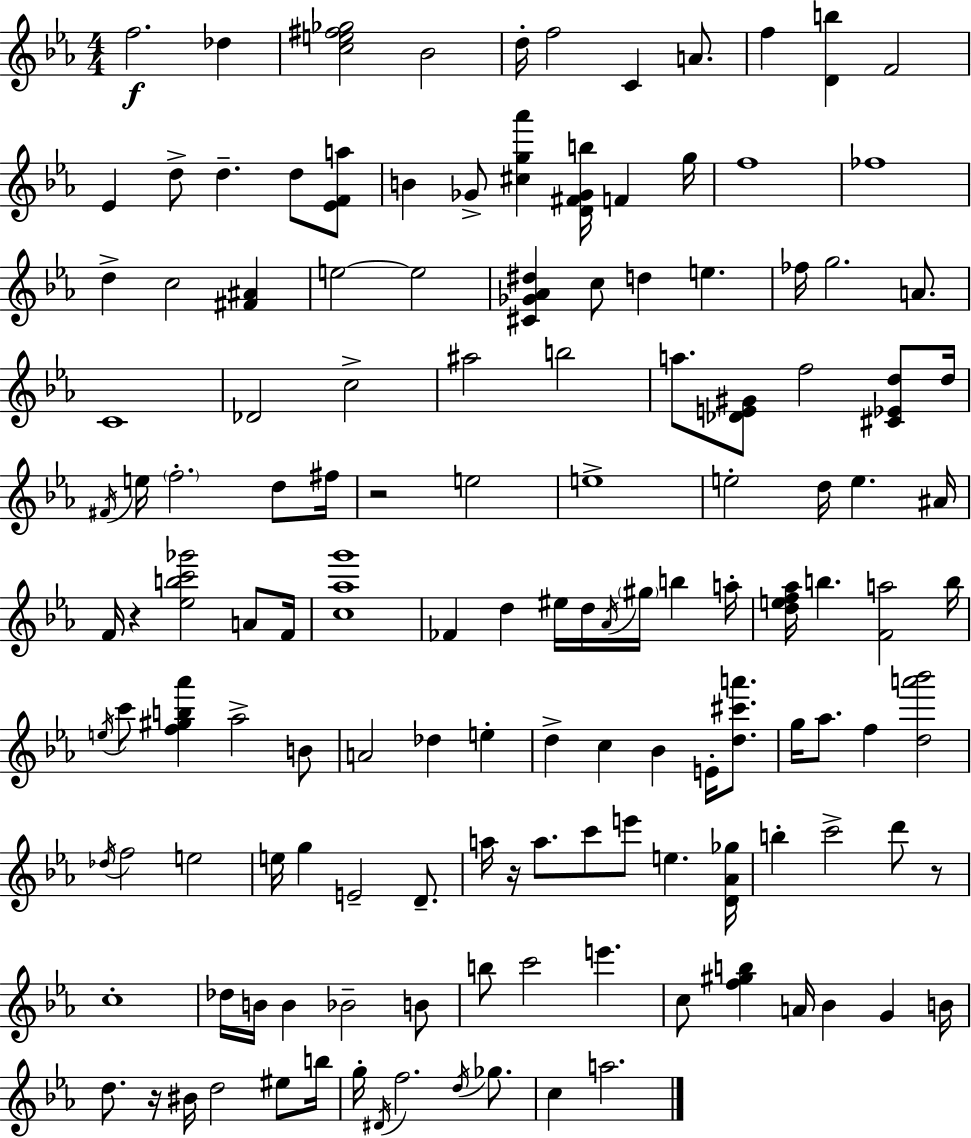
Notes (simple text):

F5/h. Db5/q [C5,E5,F#5,Gb5]/h Bb4/h D5/s F5/h C4/q A4/e. F5/q [D4,B5]/q F4/h Eb4/q D5/e D5/q. D5/e [Eb4,F4,A5]/e B4/q Gb4/e [C#5,G5,Ab6]/q [D4,F#4,Gb4,B5]/s F4/q G5/s F5/w Fb5/w D5/q C5/h [F#4,A#4]/q E5/h E5/h [C#4,Gb4,Ab4,D#5]/q C5/e D5/q E5/q. Fb5/s G5/h. A4/e. C4/w Db4/h C5/h A#5/h B5/h A5/e. [Db4,E4,G#4]/e F5/h [C#4,Eb4,D5]/e D5/s {F#4/s} E5/s F5/h. D5/e F#5/s R/h E5/h E5/w E5/h D5/s E5/q. A#4/s F4/s R/q [Eb5,B5,C6,Gb6]/h A4/e F4/s [C5,Ab5,G6]/w Fb4/q D5/q E#5/s D5/s {Ab4/s} G#5/s B5/q A5/s [D5,E5,F5,Ab5]/s B5/q. [F4,A5]/h B5/s {E5/s} C6/e [F5,G#5,B5,Ab6]/q Ab5/h B4/e A4/h Db5/q E5/q D5/q C5/q Bb4/q E4/s [D5,C#6,A6]/e. G5/s Ab5/e. F5/q [D5,A6,Bb6]/h {Db5/s} F5/h E5/h E5/s G5/q E4/h D4/e. A5/s R/s A5/e. C6/e E6/e E5/q. [D4,Ab4,Gb5]/s B5/q C6/h D6/e R/e C5/w Db5/s B4/s B4/q Bb4/h B4/e B5/e C6/h E6/q. C5/e [F5,G#5,B5]/q A4/s Bb4/q G4/q B4/s D5/e. R/s B#4/s D5/h E#5/e B5/s G5/s {D#4/s} F5/h. {D5/s} Gb5/e. C5/q A5/h.